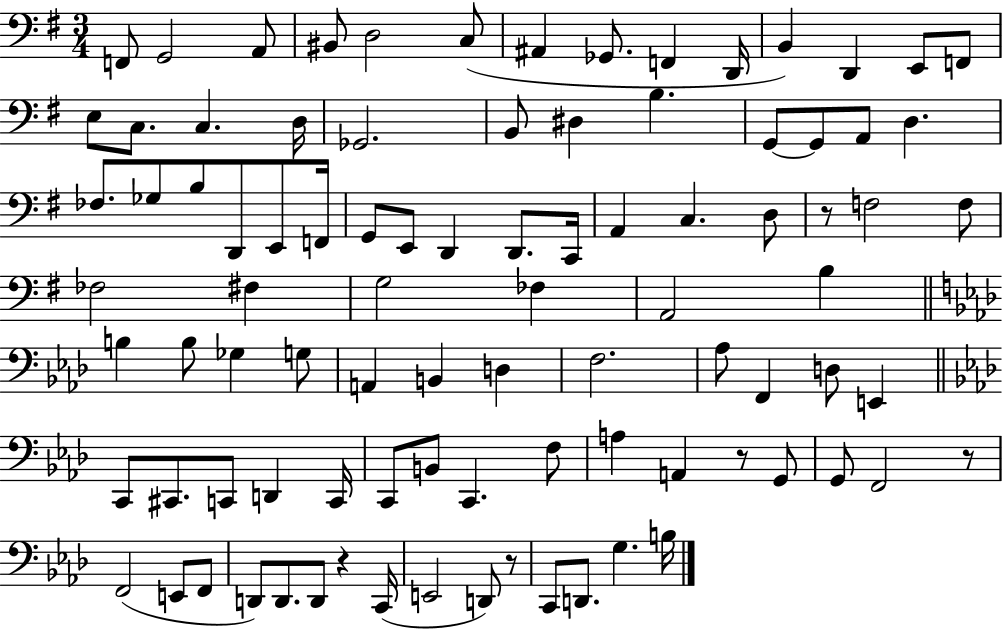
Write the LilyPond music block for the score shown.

{
  \clef bass
  \numericTimeSignature
  \time 3/4
  \key g \major
  f,8 g,2 a,8 | bis,8 d2 c8( | ais,4 ges,8. f,4 d,16 | b,4) d,4 e,8 f,8 | \break e8 c8. c4. d16 | ges,2. | b,8 dis4 b4. | g,8~ g,8 a,8 d4. | \break fes8. ges8 b8 d,8 e,8 f,16 | g,8 e,8 d,4 d,8. c,16 | a,4 c4. d8 | r8 f2 f8 | \break fes2 fis4 | g2 fes4 | a,2 b4 | \bar "||" \break \key aes \major b4 b8 ges4 g8 | a,4 b,4 d4 | f2. | aes8 f,4 d8 e,4 | \break \bar "||" \break \key f \minor c,8 cis,8. c,8 d,4 c,16 | c,8 b,8 c,4. f8 | a4 a,4 r8 g,8 | g,8 f,2 r8 | \break f,2( e,8 f,8 | d,8) d,8. d,8 r4 c,16( | e,2 d,8) r8 | c,8 d,8. g4. b16 | \break \bar "|."
}